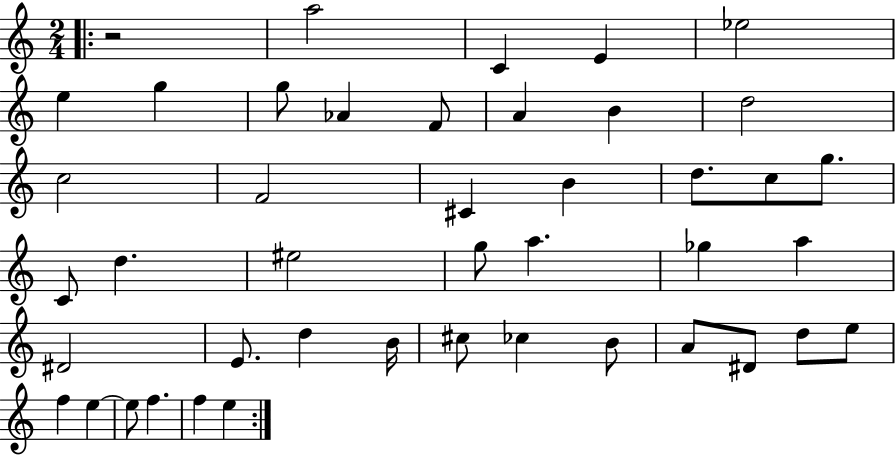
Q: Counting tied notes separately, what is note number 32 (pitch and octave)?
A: Cb5